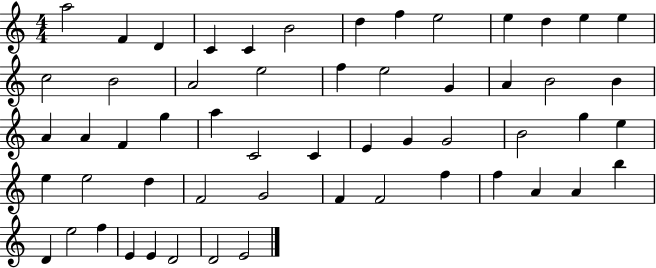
{
  \clef treble
  \numericTimeSignature
  \time 4/4
  \key c \major
  a''2 f'4 d'4 | c'4 c'4 b'2 | d''4 f''4 e''2 | e''4 d''4 e''4 e''4 | \break c''2 b'2 | a'2 e''2 | f''4 e''2 g'4 | a'4 b'2 b'4 | \break a'4 a'4 f'4 g''4 | a''4 c'2 c'4 | e'4 g'4 g'2 | b'2 g''4 e''4 | \break e''4 e''2 d''4 | f'2 g'2 | f'4 f'2 f''4 | f''4 a'4 a'4 b''4 | \break d'4 e''2 f''4 | e'4 e'4 d'2 | d'2 e'2 | \bar "|."
}